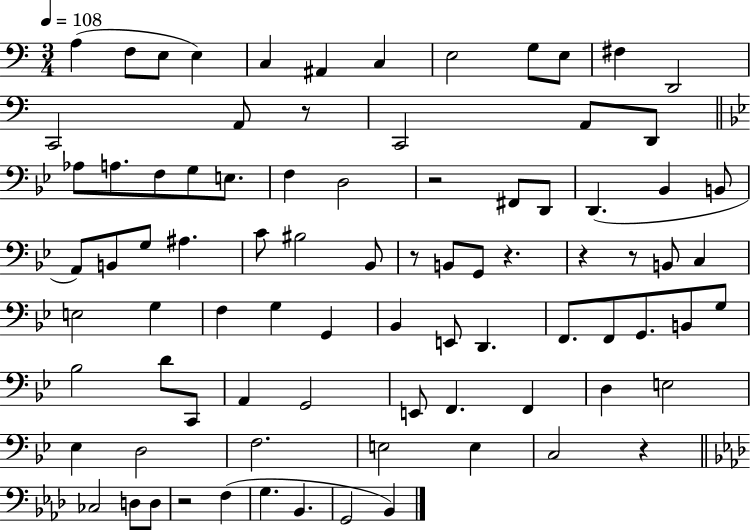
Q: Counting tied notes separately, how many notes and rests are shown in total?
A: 85